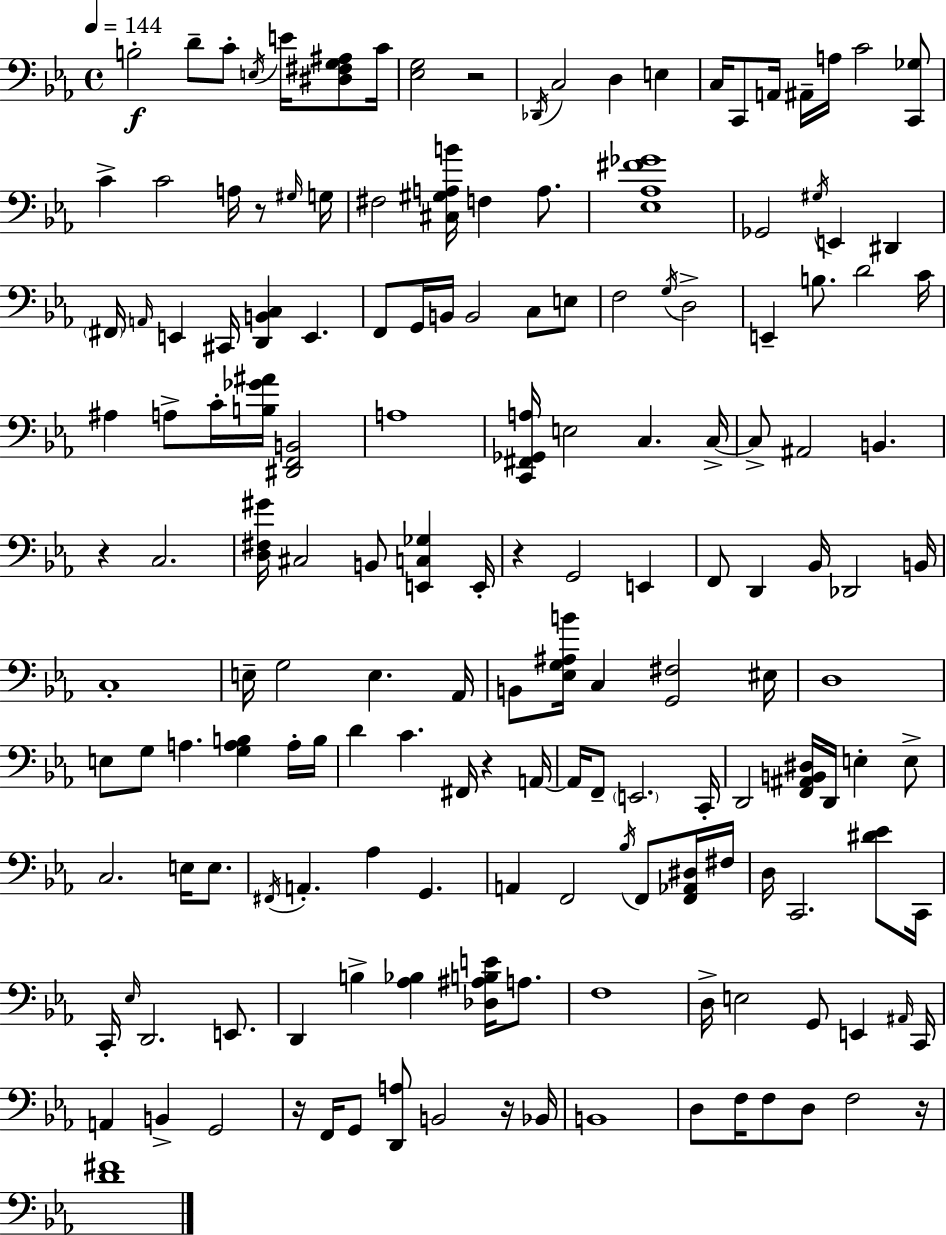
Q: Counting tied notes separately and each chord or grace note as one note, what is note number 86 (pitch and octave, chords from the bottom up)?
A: C3